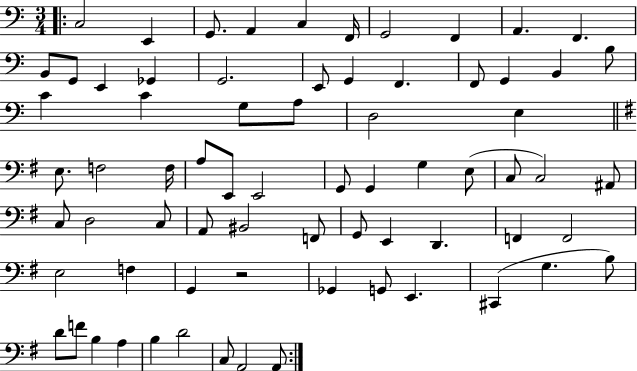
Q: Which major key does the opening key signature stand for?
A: C major